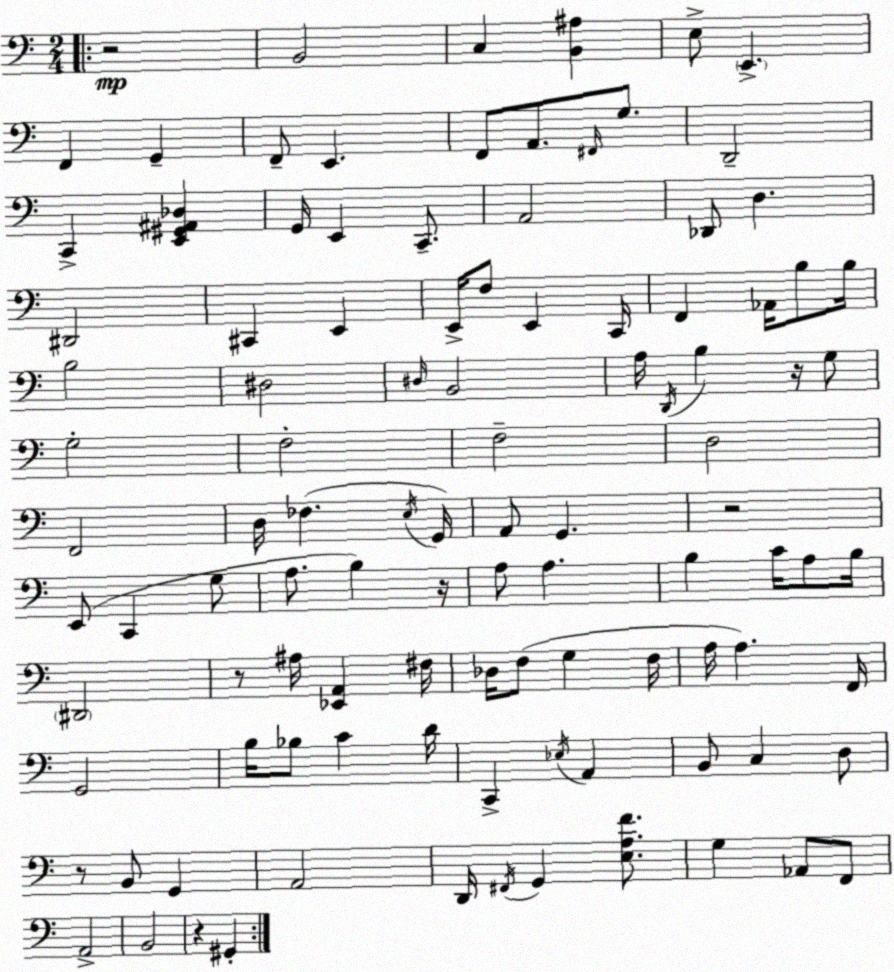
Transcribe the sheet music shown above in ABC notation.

X:1
T:
M:2/4
L:1/8
K:C clef=bass
|: !mp!z4 | B,,4 | C,2 [B,,^A,]2 | !accent!E, !accent!E,,3 |
F,,2 !tenuto!G,,2 | !tenuto!F,, E,,3 | F,, A,,3/2 {^F,,/2} G,3/2 | !tenuto!D,,4 |
!accent!C,,2 [E,,^G,,^A,,_D,]2 | G,,/2 E,,2 !tenuto!C,,3/2 | A,,4 | _D,, =D,3 |
^D,,4 | ^C,,2 E,,2 | !accent!E,,/2 F, E,,2 C,,/2 | F,,2 _A,,/2 B, B,/2 |
B,4 | ^D,4 | {^D,/2} B,,4 | A,/2 {/D,,/2} B,2 z/2 G, |
.G,4 | .F,4 | !tenuto!F,4 | D,4 |
F,,4 | D,/2 (_F,3 {/E,/2} G,,/2) | A,, G,,3 | z4 |
(E,, C,,2 G, | A,3/2 B,2) z/2 | A, A,3 | B,2 C/2 A, B,/2 |
^D,,4 | z ^A,/2 [_E,,=A,,]2 ^F,/2 | _D,/2 (F, G,2 F,/2 | A,/2 A,3) F,,/2 |
G,,4 | B,/2 _B, C2 D/2 | !accent!C,,2 {/_E,/2} A,,2 | B,, C,2 D, |
z B,, G,,2 | A,,4 | D,,/2 {/^F,,/2} G,,2 [E,A,=F]3/2 | G,2 _A,, F,, |
!accent!A,,4 | B,,4 | z2 .^G,,2 :|